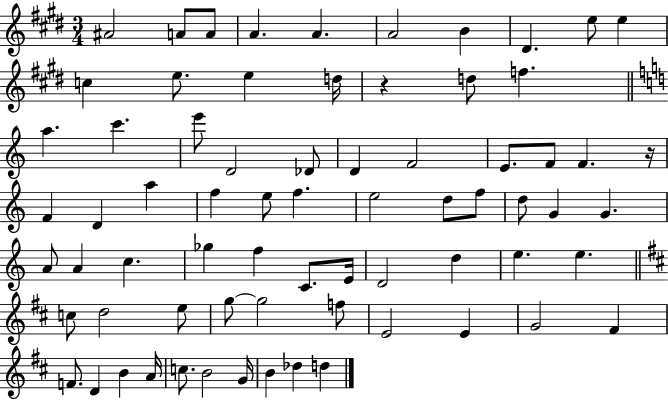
X:1
T:
M:3/4
L:1/8
K:E
^A4 =A =A | A3 A3 | A4 B2 | D3 e e2 |
=c2 e3/2 e2 =d/2 | z2 =d =f3 ||
K:C
a3 c'3 | e' D4 _D | D2 F4 | E3/2 F F3 z/2 |
F2 D2 a2 | f2 e f3 | e4 d f | d G2 G3 |
A A2 c3 | _g2 f2 C3/2 E/2 | D4 d2 | e3 e3 ||
K:Bm
=c d4 e | g- g4 =f | E4 E2 | G4 F2 |
=F3/2 D2 B2 A/2 | =c3/2 B4 G/2 | B2 _d2 =d2 |]